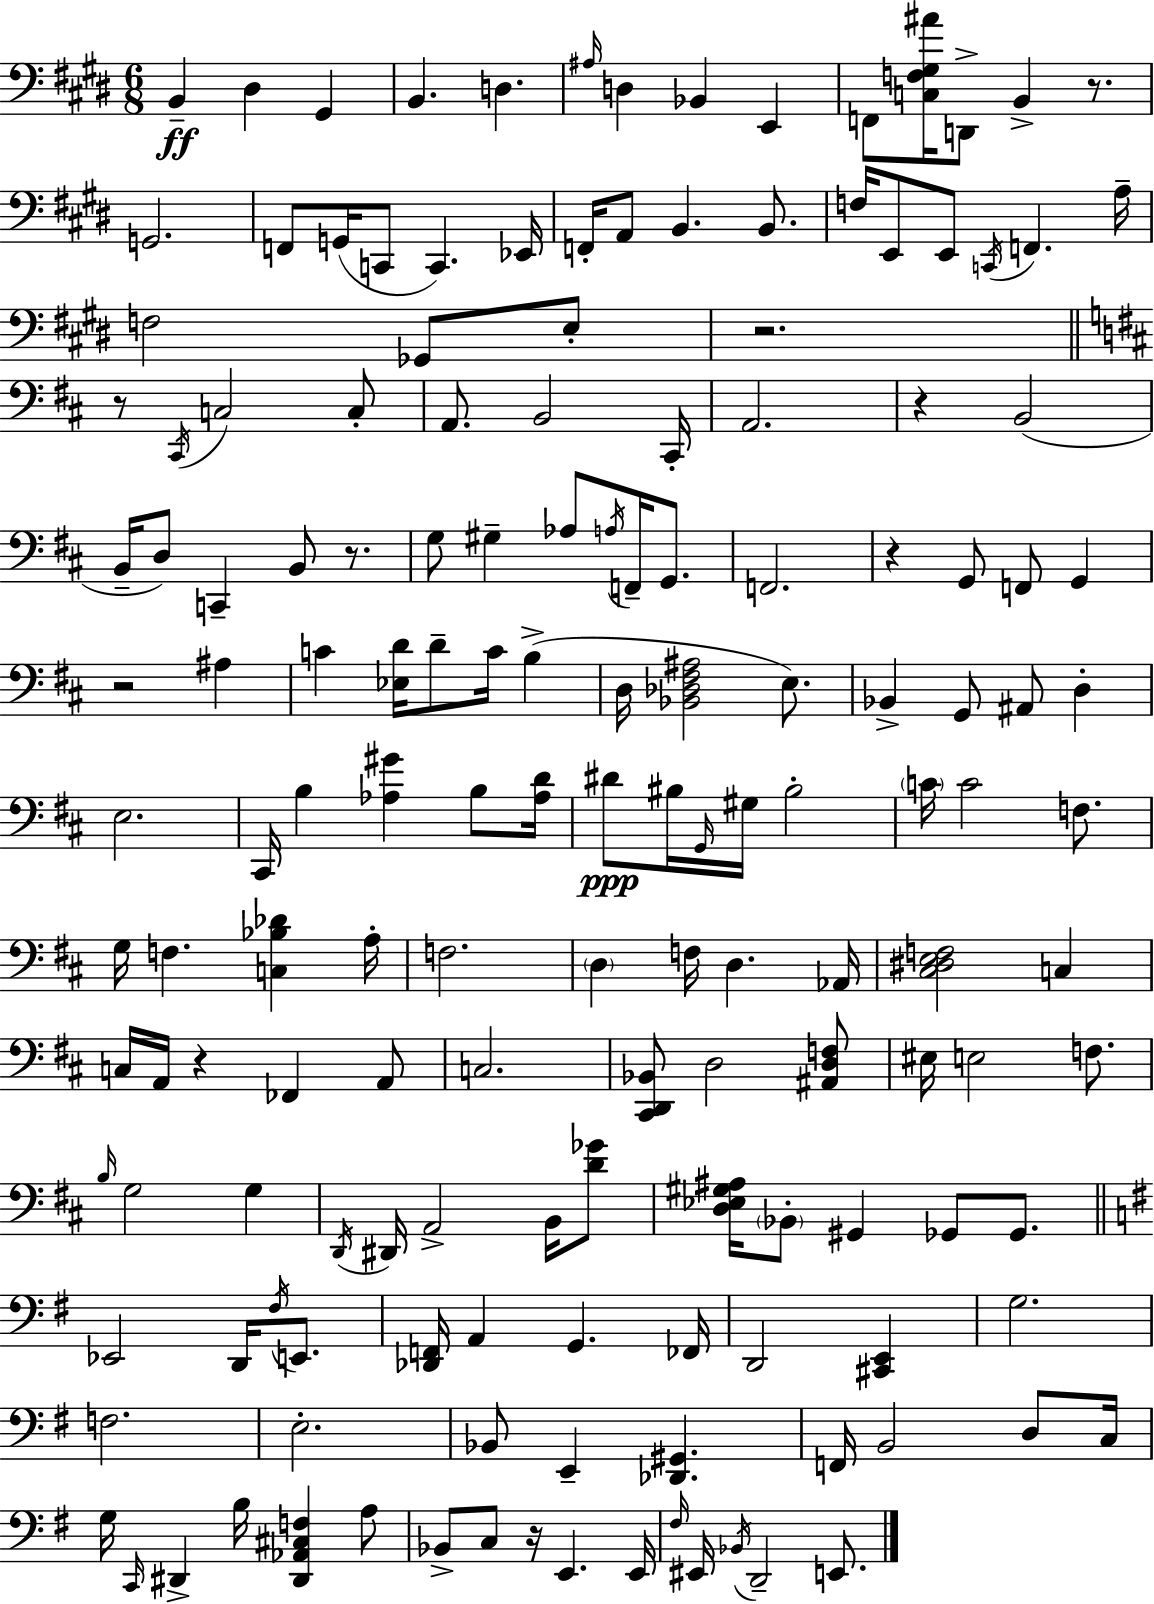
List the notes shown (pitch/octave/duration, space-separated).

B2/q D#3/q G#2/q B2/q. D3/q. {A#3/s} D3/q Bb2/q E2/q F2/e [C3,F3,G#3,A#4]/s D2/e B2/q R/e. G2/h. F2/e G2/s C2/e C2/q. Eb2/s F2/s A2/e B2/q. B2/e. F3/s E2/e E2/e {C2/s} F2/q. A3/s F3/h Gb2/e E3/e R/h. R/e {C#2/s} C3/h C3/e A2/e. B2/h C#2/s A2/h. R/q B2/h B2/s D3/e C2/q B2/e R/e. G3/e G#3/q Ab3/e {A3/s} F2/s G2/e. F2/h. R/q G2/e F2/e G2/q R/h A#3/q C4/q [Eb3,D4]/s D4/e C4/s B3/q D3/s [Bb2,Db3,F#3,A#3]/h E3/e. Bb2/q G2/e A#2/e D3/q E3/h. C#2/s B3/q [Ab3,G#4]/q B3/e [Ab3,D4]/s D#4/e B#3/s {G2/s} G#3/s B#3/h C4/s C4/h F3/e. G3/s F3/q. [C3,Bb3,Db4]/q A3/s F3/h. D3/q F3/s D3/q. Ab2/s [C#3,D#3,E3,F3]/h C3/q C3/s A2/s R/q Fb2/q A2/e C3/h. [C#2,D2,Bb2]/e D3/h [A#2,D3,F3]/e E#3/s E3/h F3/e. {B3/s} G3/h G3/q {D2/s} D#2/s A2/h B2/s [D4,Gb4]/e [D3,Eb3,G#3,A#3]/s Bb2/e G#2/q Gb2/e Gb2/e. Eb2/h D2/s {F#3/s} E2/e. [Db2,F2]/s A2/q G2/q. Fb2/s D2/h [C#2,E2]/q G3/h. F3/h. E3/h. Bb2/e E2/q [Db2,G#2]/q. F2/s B2/h D3/e C3/s G3/s {C2/s} D#2/q B3/s [D#2,Ab2,C#3,F3]/q A3/e Bb2/e C3/e R/s E2/q. E2/s {F#3/s} E#2/s {Bb2/s} D2/h E2/e.